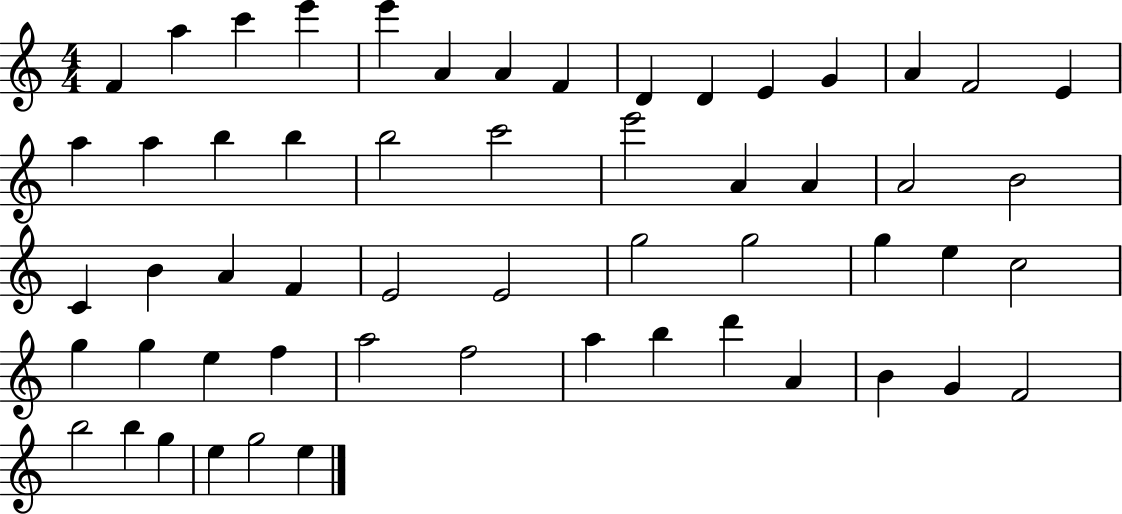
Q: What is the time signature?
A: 4/4